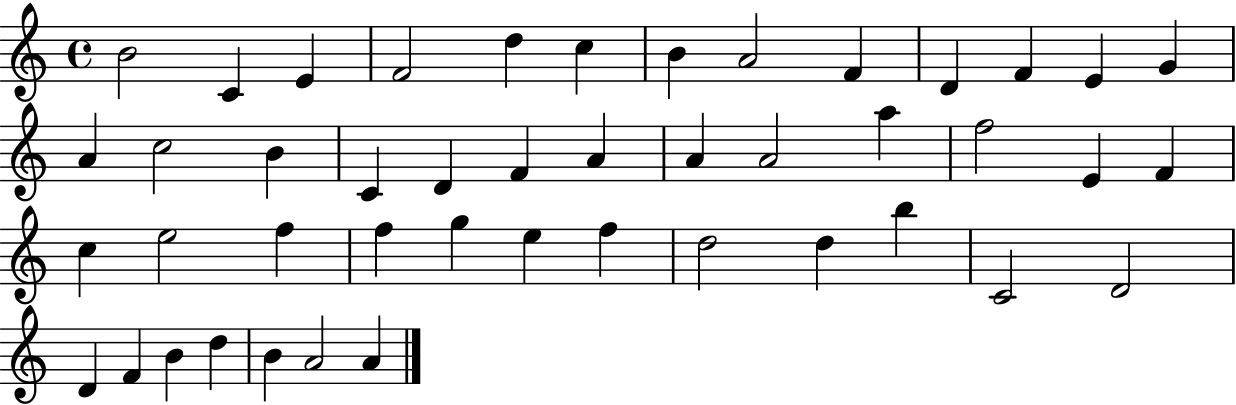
{
  \clef treble
  \time 4/4
  \defaultTimeSignature
  \key c \major
  b'2 c'4 e'4 | f'2 d''4 c''4 | b'4 a'2 f'4 | d'4 f'4 e'4 g'4 | \break a'4 c''2 b'4 | c'4 d'4 f'4 a'4 | a'4 a'2 a''4 | f''2 e'4 f'4 | \break c''4 e''2 f''4 | f''4 g''4 e''4 f''4 | d''2 d''4 b''4 | c'2 d'2 | \break d'4 f'4 b'4 d''4 | b'4 a'2 a'4 | \bar "|."
}